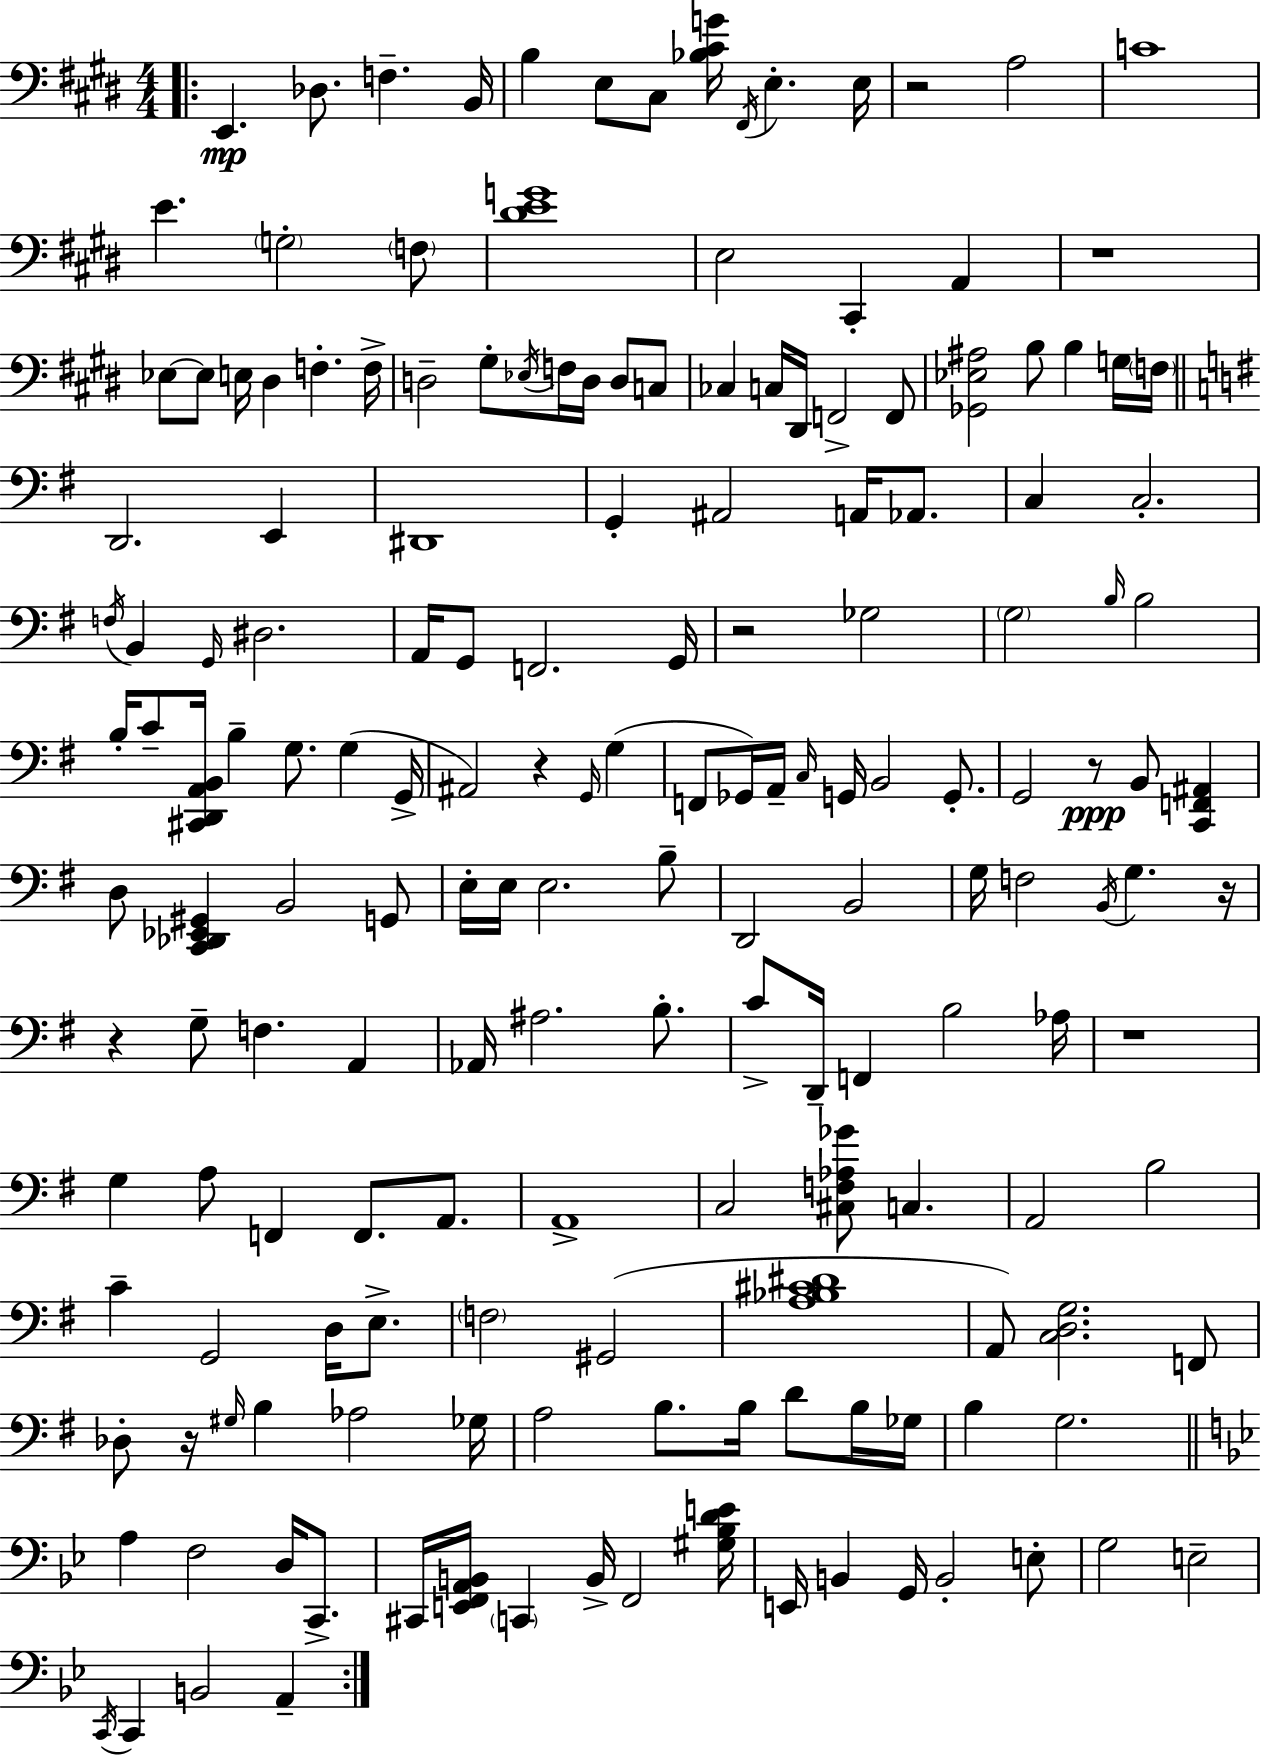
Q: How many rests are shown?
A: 9